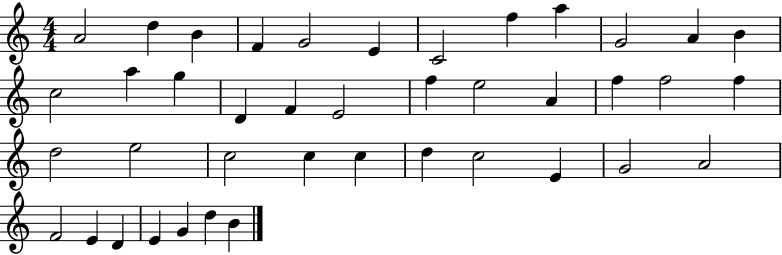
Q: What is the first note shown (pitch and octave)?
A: A4